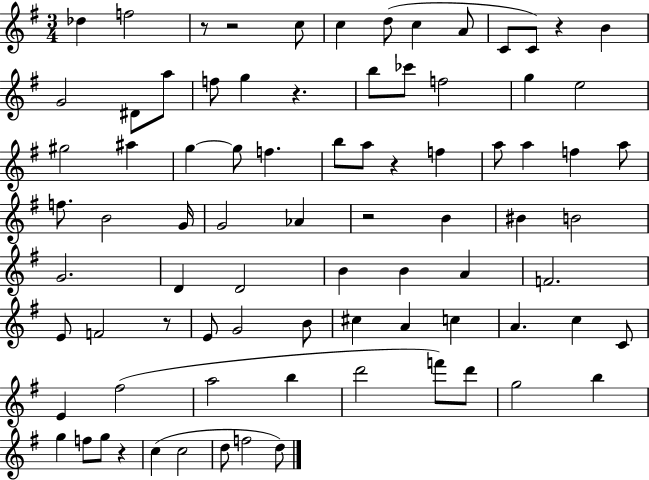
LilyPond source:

{
  \clef treble
  \numericTimeSignature
  \time 3/4
  \key g \major
  des''4 f''2 | r8 r2 c''8 | c''4 d''8( c''4 a'8 | c'8 c'8) r4 b'4 | \break g'2 dis'8 a''8 | f''8 g''4 r4. | b''8 ces'''8 f''2 | g''4 e''2 | \break gis''2 ais''4 | g''4~ g''8 f''4. | b''8 a''8 r4 f''4 | a''8 a''4 f''4 a''8 | \break f''8. b'2 g'16 | g'2 aes'4 | r2 b'4 | bis'4 b'2 | \break g'2. | d'4 d'2 | b'4 b'4 a'4 | f'2. | \break e'8 f'2 r8 | e'8 g'2 b'8 | cis''4 a'4 c''4 | a'4. c''4 c'8 | \break e'4 fis''2( | a''2 b''4 | d'''2 f'''8) d'''8 | g''2 b''4 | \break g''4 f''8 g''8 r4 | c''4( c''2 | d''8 f''2 d''8) | \bar "|."
}